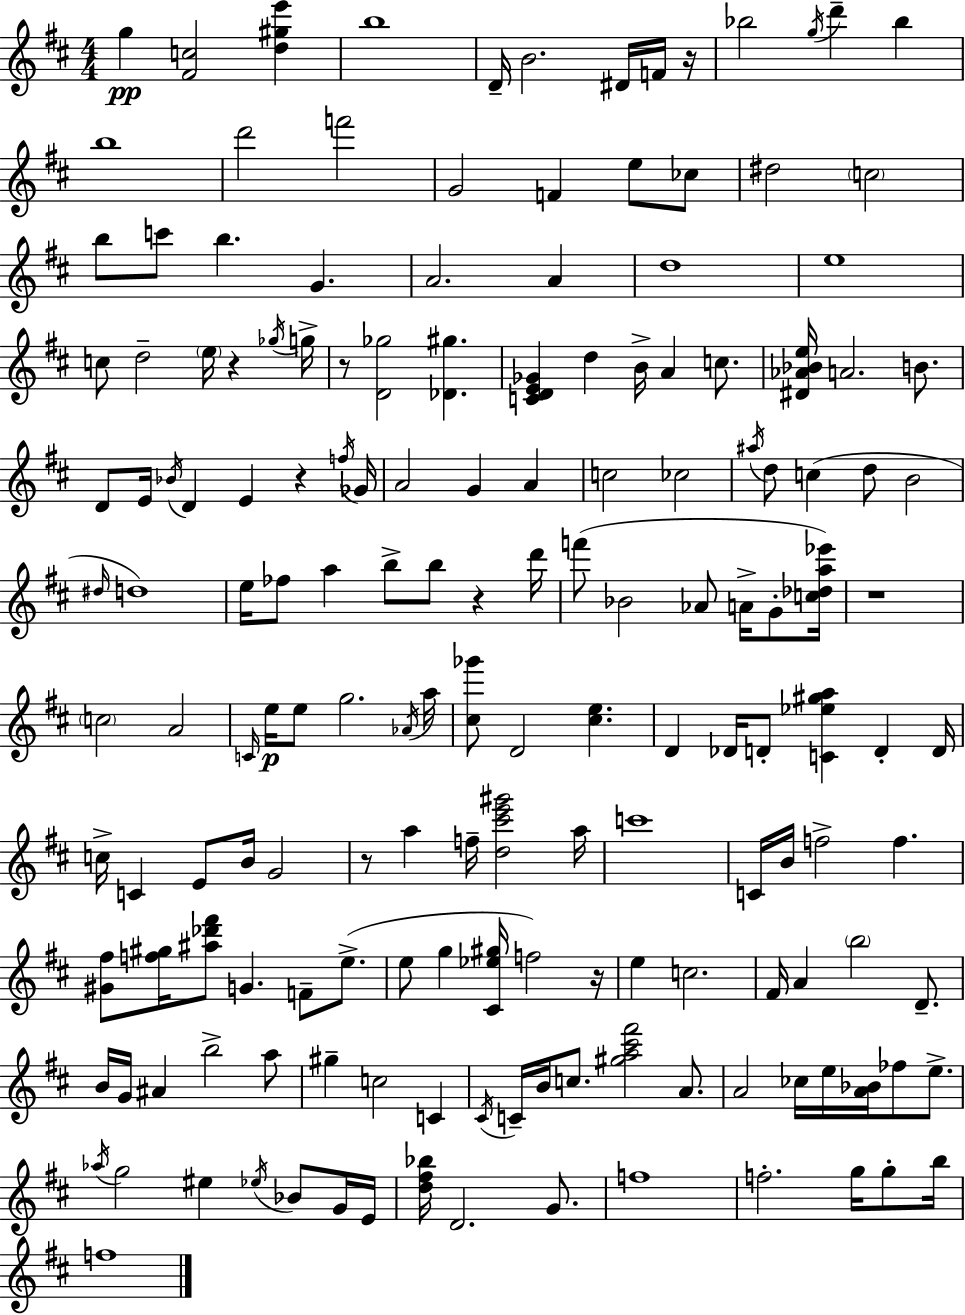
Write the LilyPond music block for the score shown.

{
  \clef treble
  \numericTimeSignature
  \time 4/4
  \key d \major
  g''4\pp <fis' c''>2 <d'' gis'' e'''>4 | b''1 | d'16-- b'2. dis'16 f'16 r16 | bes''2 \acciaccatura { g''16 } d'''4-- bes''4 | \break b''1 | d'''2 f'''2 | g'2 f'4 e''8 ces''8 | dis''2 \parenthesize c''2 | \break b''8 c'''8 b''4. g'4. | a'2. a'4 | d''1 | e''1 | \break c''8 d''2-- \parenthesize e''16 r4 \acciaccatura { ges''16 } g''16-> | r8 <d' ges''>2 <des' gis''>4. | <c' d' e' ges'>4 d''4 b'16-> a'4 c''8. | <dis' aes' bes' e''>16 a'2. b'8. | \break d'8 e'16 \acciaccatura { bes'16 } d'4 e'4 r4 \acciaccatura { f''16 } ges'16 | a'2 g'4 a'4 | c''2 ces''2 | \acciaccatura { ais''16 } d''8 c''4( d''8 b'2 | \break \grace { dis''16 }) d''1 | e''16 fes''8 a''4 b''8-> b''8 r4 d'''16 | f'''8( bes'2 aes'8 a'16-> g'8-. <c'' des'' a'' ees'''>16) | r1 | \break \parenthesize c''2 a'2 | \grace { c'16 }\p e''16 e''8 g''2. \acciaccatura { aes'16 } a''16 | <cis'' ges'''>8 d'2 <cis'' e''>4. | d'4 des'16 d'8-. <c' ees'' gis'' a''>4 d'4-. d'16 | \break c''16-> c'4 e'8 b'16 g'2 | r8 a''4 f''16-- <d'' cis''' e''' gis'''>2 a''16 | c'''1 | c'16 b'16 f''2-> f''4. | \break <gis' fis''>8 <f'' gis''>16 <ais'' des''' fis'''>8 g'4. f'8-- e''8.->( | e''8 g''4 <cis' ees'' gis''>16 f''2) r16 | e''4 c''2. | fis'16 a'4 \parenthesize b''2 d'8.-- | \break b'16 g'16 ais'4 b''2-> a''8 | gis''4-- c''2 c'4 | \acciaccatura { cis'16 } c'16-- b'16 c''8. <gis'' a'' cis''' fis'''>2 a'8. | a'2 ces''16 e''16 <a' bes'>16 fes''8 e''8.-> | \break \acciaccatura { aes''16 } g''2 eis''4 \acciaccatura { ees''16 } bes'8 g'16 e'16 | <d'' fis'' bes''>16 d'2. g'8. | f''1 | f''2.-. g''16 g''8-. b''16 | \break f''1 | \bar "|."
}